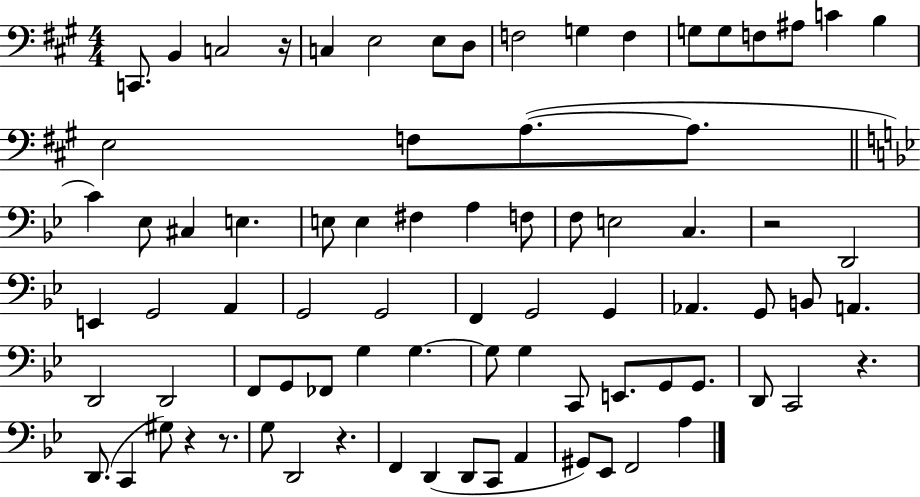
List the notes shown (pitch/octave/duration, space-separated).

C2/e. B2/q C3/h R/s C3/q E3/h E3/e D3/e F3/h G3/q F3/q G3/e G3/e F3/e A#3/e C4/q B3/q E3/h F3/e A3/e. A3/e. C4/q Eb3/e C#3/q E3/q. E3/e E3/q F#3/q A3/q F3/e F3/e E3/h C3/q. R/h D2/h E2/q G2/h A2/q G2/h G2/h F2/q G2/h G2/q Ab2/q. G2/e B2/e A2/q. D2/h D2/h F2/e G2/e Fb2/e G3/q G3/q. G3/e G3/q C2/e E2/e. G2/e G2/e. D2/e C2/h R/q. D2/e. C2/q G#3/e R/q R/e. G3/e D2/h R/q. F2/q D2/q D2/e C2/e A2/q G#2/e Eb2/e F2/h A3/q